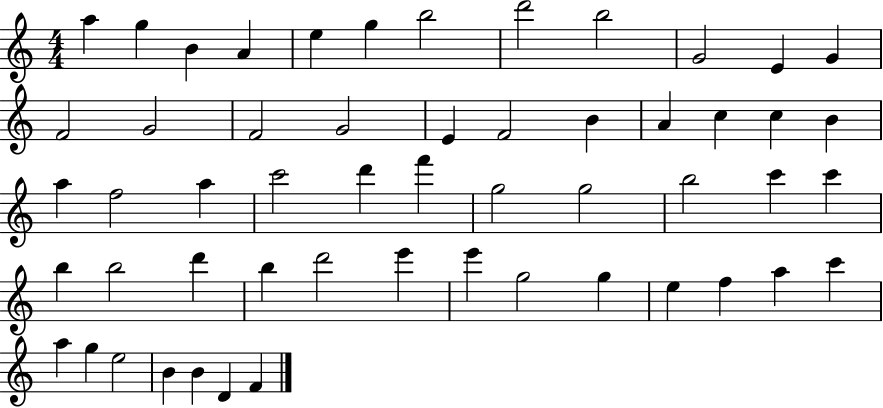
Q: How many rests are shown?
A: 0